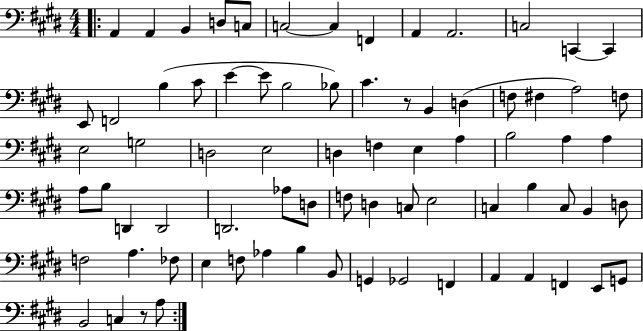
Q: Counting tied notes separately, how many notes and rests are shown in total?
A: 76